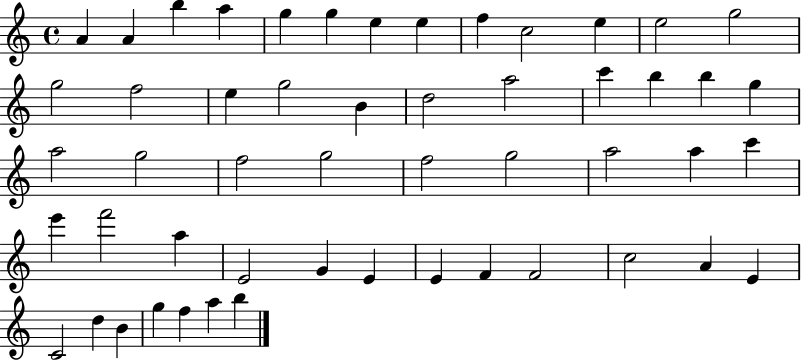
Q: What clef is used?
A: treble